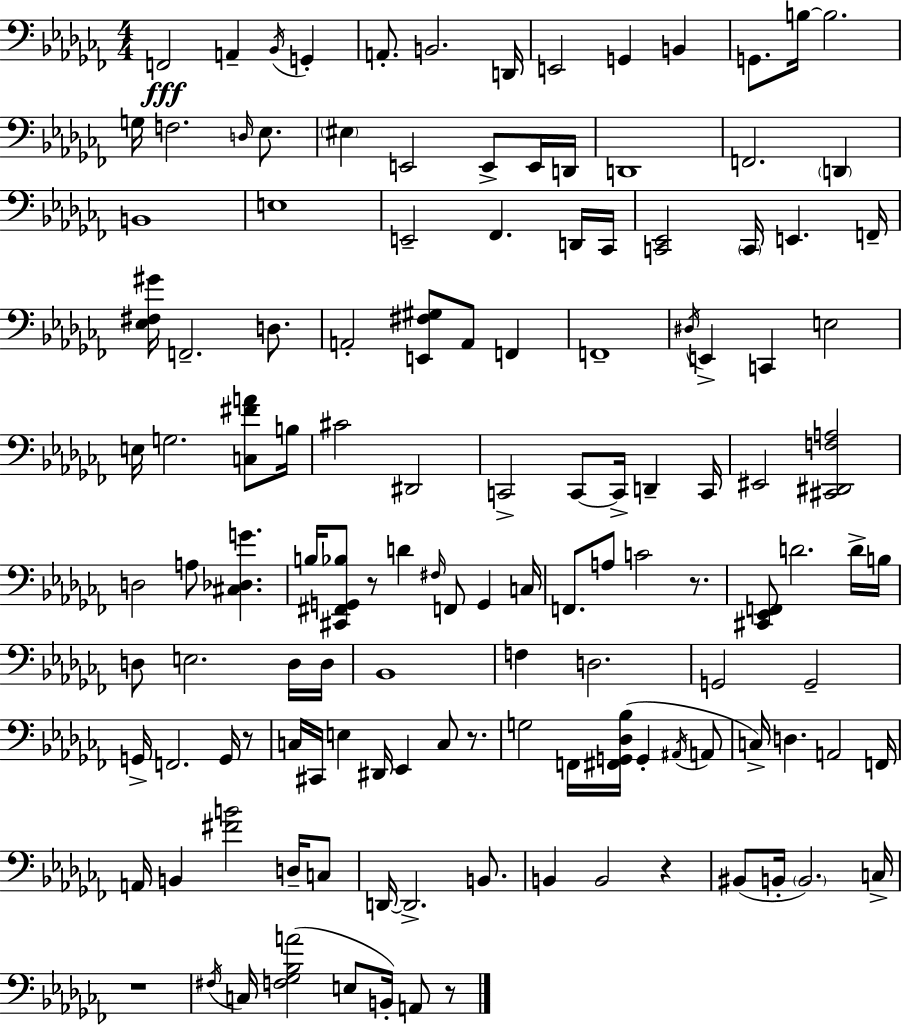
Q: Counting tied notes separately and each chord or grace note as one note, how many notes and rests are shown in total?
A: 132